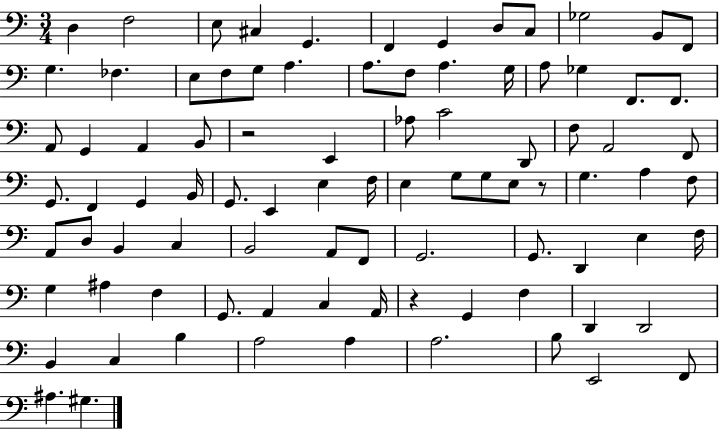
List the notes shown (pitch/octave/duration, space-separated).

D3/q F3/h E3/e C#3/q G2/q. F2/q G2/q D3/e C3/e Gb3/h B2/e F2/e G3/q. Fb3/q. E3/e F3/e G3/e A3/q. A3/e. F3/e A3/q. G3/s A3/e Gb3/q F2/e. F2/e. A2/e G2/q A2/q B2/e R/h E2/q Ab3/e C4/h D2/e F3/e A2/h F2/e G2/e. F2/q G2/q B2/s G2/e. E2/q E3/q F3/s E3/q G3/e G3/e E3/e R/e G3/q. A3/q F3/e A2/e D3/e B2/q C3/q B2/h A2/e F2/e G2/h. G2/e. D2/q E3/q F3/s G3/q A#3/q F3/q G2/e. A2/q C3/q A2/s R/q G2/q F3/q D2/q D2/h B2/q C3/q B3/q A3/h A3/q A3/h. B3/e E2/h F2/e A#3/q. G#3/q.